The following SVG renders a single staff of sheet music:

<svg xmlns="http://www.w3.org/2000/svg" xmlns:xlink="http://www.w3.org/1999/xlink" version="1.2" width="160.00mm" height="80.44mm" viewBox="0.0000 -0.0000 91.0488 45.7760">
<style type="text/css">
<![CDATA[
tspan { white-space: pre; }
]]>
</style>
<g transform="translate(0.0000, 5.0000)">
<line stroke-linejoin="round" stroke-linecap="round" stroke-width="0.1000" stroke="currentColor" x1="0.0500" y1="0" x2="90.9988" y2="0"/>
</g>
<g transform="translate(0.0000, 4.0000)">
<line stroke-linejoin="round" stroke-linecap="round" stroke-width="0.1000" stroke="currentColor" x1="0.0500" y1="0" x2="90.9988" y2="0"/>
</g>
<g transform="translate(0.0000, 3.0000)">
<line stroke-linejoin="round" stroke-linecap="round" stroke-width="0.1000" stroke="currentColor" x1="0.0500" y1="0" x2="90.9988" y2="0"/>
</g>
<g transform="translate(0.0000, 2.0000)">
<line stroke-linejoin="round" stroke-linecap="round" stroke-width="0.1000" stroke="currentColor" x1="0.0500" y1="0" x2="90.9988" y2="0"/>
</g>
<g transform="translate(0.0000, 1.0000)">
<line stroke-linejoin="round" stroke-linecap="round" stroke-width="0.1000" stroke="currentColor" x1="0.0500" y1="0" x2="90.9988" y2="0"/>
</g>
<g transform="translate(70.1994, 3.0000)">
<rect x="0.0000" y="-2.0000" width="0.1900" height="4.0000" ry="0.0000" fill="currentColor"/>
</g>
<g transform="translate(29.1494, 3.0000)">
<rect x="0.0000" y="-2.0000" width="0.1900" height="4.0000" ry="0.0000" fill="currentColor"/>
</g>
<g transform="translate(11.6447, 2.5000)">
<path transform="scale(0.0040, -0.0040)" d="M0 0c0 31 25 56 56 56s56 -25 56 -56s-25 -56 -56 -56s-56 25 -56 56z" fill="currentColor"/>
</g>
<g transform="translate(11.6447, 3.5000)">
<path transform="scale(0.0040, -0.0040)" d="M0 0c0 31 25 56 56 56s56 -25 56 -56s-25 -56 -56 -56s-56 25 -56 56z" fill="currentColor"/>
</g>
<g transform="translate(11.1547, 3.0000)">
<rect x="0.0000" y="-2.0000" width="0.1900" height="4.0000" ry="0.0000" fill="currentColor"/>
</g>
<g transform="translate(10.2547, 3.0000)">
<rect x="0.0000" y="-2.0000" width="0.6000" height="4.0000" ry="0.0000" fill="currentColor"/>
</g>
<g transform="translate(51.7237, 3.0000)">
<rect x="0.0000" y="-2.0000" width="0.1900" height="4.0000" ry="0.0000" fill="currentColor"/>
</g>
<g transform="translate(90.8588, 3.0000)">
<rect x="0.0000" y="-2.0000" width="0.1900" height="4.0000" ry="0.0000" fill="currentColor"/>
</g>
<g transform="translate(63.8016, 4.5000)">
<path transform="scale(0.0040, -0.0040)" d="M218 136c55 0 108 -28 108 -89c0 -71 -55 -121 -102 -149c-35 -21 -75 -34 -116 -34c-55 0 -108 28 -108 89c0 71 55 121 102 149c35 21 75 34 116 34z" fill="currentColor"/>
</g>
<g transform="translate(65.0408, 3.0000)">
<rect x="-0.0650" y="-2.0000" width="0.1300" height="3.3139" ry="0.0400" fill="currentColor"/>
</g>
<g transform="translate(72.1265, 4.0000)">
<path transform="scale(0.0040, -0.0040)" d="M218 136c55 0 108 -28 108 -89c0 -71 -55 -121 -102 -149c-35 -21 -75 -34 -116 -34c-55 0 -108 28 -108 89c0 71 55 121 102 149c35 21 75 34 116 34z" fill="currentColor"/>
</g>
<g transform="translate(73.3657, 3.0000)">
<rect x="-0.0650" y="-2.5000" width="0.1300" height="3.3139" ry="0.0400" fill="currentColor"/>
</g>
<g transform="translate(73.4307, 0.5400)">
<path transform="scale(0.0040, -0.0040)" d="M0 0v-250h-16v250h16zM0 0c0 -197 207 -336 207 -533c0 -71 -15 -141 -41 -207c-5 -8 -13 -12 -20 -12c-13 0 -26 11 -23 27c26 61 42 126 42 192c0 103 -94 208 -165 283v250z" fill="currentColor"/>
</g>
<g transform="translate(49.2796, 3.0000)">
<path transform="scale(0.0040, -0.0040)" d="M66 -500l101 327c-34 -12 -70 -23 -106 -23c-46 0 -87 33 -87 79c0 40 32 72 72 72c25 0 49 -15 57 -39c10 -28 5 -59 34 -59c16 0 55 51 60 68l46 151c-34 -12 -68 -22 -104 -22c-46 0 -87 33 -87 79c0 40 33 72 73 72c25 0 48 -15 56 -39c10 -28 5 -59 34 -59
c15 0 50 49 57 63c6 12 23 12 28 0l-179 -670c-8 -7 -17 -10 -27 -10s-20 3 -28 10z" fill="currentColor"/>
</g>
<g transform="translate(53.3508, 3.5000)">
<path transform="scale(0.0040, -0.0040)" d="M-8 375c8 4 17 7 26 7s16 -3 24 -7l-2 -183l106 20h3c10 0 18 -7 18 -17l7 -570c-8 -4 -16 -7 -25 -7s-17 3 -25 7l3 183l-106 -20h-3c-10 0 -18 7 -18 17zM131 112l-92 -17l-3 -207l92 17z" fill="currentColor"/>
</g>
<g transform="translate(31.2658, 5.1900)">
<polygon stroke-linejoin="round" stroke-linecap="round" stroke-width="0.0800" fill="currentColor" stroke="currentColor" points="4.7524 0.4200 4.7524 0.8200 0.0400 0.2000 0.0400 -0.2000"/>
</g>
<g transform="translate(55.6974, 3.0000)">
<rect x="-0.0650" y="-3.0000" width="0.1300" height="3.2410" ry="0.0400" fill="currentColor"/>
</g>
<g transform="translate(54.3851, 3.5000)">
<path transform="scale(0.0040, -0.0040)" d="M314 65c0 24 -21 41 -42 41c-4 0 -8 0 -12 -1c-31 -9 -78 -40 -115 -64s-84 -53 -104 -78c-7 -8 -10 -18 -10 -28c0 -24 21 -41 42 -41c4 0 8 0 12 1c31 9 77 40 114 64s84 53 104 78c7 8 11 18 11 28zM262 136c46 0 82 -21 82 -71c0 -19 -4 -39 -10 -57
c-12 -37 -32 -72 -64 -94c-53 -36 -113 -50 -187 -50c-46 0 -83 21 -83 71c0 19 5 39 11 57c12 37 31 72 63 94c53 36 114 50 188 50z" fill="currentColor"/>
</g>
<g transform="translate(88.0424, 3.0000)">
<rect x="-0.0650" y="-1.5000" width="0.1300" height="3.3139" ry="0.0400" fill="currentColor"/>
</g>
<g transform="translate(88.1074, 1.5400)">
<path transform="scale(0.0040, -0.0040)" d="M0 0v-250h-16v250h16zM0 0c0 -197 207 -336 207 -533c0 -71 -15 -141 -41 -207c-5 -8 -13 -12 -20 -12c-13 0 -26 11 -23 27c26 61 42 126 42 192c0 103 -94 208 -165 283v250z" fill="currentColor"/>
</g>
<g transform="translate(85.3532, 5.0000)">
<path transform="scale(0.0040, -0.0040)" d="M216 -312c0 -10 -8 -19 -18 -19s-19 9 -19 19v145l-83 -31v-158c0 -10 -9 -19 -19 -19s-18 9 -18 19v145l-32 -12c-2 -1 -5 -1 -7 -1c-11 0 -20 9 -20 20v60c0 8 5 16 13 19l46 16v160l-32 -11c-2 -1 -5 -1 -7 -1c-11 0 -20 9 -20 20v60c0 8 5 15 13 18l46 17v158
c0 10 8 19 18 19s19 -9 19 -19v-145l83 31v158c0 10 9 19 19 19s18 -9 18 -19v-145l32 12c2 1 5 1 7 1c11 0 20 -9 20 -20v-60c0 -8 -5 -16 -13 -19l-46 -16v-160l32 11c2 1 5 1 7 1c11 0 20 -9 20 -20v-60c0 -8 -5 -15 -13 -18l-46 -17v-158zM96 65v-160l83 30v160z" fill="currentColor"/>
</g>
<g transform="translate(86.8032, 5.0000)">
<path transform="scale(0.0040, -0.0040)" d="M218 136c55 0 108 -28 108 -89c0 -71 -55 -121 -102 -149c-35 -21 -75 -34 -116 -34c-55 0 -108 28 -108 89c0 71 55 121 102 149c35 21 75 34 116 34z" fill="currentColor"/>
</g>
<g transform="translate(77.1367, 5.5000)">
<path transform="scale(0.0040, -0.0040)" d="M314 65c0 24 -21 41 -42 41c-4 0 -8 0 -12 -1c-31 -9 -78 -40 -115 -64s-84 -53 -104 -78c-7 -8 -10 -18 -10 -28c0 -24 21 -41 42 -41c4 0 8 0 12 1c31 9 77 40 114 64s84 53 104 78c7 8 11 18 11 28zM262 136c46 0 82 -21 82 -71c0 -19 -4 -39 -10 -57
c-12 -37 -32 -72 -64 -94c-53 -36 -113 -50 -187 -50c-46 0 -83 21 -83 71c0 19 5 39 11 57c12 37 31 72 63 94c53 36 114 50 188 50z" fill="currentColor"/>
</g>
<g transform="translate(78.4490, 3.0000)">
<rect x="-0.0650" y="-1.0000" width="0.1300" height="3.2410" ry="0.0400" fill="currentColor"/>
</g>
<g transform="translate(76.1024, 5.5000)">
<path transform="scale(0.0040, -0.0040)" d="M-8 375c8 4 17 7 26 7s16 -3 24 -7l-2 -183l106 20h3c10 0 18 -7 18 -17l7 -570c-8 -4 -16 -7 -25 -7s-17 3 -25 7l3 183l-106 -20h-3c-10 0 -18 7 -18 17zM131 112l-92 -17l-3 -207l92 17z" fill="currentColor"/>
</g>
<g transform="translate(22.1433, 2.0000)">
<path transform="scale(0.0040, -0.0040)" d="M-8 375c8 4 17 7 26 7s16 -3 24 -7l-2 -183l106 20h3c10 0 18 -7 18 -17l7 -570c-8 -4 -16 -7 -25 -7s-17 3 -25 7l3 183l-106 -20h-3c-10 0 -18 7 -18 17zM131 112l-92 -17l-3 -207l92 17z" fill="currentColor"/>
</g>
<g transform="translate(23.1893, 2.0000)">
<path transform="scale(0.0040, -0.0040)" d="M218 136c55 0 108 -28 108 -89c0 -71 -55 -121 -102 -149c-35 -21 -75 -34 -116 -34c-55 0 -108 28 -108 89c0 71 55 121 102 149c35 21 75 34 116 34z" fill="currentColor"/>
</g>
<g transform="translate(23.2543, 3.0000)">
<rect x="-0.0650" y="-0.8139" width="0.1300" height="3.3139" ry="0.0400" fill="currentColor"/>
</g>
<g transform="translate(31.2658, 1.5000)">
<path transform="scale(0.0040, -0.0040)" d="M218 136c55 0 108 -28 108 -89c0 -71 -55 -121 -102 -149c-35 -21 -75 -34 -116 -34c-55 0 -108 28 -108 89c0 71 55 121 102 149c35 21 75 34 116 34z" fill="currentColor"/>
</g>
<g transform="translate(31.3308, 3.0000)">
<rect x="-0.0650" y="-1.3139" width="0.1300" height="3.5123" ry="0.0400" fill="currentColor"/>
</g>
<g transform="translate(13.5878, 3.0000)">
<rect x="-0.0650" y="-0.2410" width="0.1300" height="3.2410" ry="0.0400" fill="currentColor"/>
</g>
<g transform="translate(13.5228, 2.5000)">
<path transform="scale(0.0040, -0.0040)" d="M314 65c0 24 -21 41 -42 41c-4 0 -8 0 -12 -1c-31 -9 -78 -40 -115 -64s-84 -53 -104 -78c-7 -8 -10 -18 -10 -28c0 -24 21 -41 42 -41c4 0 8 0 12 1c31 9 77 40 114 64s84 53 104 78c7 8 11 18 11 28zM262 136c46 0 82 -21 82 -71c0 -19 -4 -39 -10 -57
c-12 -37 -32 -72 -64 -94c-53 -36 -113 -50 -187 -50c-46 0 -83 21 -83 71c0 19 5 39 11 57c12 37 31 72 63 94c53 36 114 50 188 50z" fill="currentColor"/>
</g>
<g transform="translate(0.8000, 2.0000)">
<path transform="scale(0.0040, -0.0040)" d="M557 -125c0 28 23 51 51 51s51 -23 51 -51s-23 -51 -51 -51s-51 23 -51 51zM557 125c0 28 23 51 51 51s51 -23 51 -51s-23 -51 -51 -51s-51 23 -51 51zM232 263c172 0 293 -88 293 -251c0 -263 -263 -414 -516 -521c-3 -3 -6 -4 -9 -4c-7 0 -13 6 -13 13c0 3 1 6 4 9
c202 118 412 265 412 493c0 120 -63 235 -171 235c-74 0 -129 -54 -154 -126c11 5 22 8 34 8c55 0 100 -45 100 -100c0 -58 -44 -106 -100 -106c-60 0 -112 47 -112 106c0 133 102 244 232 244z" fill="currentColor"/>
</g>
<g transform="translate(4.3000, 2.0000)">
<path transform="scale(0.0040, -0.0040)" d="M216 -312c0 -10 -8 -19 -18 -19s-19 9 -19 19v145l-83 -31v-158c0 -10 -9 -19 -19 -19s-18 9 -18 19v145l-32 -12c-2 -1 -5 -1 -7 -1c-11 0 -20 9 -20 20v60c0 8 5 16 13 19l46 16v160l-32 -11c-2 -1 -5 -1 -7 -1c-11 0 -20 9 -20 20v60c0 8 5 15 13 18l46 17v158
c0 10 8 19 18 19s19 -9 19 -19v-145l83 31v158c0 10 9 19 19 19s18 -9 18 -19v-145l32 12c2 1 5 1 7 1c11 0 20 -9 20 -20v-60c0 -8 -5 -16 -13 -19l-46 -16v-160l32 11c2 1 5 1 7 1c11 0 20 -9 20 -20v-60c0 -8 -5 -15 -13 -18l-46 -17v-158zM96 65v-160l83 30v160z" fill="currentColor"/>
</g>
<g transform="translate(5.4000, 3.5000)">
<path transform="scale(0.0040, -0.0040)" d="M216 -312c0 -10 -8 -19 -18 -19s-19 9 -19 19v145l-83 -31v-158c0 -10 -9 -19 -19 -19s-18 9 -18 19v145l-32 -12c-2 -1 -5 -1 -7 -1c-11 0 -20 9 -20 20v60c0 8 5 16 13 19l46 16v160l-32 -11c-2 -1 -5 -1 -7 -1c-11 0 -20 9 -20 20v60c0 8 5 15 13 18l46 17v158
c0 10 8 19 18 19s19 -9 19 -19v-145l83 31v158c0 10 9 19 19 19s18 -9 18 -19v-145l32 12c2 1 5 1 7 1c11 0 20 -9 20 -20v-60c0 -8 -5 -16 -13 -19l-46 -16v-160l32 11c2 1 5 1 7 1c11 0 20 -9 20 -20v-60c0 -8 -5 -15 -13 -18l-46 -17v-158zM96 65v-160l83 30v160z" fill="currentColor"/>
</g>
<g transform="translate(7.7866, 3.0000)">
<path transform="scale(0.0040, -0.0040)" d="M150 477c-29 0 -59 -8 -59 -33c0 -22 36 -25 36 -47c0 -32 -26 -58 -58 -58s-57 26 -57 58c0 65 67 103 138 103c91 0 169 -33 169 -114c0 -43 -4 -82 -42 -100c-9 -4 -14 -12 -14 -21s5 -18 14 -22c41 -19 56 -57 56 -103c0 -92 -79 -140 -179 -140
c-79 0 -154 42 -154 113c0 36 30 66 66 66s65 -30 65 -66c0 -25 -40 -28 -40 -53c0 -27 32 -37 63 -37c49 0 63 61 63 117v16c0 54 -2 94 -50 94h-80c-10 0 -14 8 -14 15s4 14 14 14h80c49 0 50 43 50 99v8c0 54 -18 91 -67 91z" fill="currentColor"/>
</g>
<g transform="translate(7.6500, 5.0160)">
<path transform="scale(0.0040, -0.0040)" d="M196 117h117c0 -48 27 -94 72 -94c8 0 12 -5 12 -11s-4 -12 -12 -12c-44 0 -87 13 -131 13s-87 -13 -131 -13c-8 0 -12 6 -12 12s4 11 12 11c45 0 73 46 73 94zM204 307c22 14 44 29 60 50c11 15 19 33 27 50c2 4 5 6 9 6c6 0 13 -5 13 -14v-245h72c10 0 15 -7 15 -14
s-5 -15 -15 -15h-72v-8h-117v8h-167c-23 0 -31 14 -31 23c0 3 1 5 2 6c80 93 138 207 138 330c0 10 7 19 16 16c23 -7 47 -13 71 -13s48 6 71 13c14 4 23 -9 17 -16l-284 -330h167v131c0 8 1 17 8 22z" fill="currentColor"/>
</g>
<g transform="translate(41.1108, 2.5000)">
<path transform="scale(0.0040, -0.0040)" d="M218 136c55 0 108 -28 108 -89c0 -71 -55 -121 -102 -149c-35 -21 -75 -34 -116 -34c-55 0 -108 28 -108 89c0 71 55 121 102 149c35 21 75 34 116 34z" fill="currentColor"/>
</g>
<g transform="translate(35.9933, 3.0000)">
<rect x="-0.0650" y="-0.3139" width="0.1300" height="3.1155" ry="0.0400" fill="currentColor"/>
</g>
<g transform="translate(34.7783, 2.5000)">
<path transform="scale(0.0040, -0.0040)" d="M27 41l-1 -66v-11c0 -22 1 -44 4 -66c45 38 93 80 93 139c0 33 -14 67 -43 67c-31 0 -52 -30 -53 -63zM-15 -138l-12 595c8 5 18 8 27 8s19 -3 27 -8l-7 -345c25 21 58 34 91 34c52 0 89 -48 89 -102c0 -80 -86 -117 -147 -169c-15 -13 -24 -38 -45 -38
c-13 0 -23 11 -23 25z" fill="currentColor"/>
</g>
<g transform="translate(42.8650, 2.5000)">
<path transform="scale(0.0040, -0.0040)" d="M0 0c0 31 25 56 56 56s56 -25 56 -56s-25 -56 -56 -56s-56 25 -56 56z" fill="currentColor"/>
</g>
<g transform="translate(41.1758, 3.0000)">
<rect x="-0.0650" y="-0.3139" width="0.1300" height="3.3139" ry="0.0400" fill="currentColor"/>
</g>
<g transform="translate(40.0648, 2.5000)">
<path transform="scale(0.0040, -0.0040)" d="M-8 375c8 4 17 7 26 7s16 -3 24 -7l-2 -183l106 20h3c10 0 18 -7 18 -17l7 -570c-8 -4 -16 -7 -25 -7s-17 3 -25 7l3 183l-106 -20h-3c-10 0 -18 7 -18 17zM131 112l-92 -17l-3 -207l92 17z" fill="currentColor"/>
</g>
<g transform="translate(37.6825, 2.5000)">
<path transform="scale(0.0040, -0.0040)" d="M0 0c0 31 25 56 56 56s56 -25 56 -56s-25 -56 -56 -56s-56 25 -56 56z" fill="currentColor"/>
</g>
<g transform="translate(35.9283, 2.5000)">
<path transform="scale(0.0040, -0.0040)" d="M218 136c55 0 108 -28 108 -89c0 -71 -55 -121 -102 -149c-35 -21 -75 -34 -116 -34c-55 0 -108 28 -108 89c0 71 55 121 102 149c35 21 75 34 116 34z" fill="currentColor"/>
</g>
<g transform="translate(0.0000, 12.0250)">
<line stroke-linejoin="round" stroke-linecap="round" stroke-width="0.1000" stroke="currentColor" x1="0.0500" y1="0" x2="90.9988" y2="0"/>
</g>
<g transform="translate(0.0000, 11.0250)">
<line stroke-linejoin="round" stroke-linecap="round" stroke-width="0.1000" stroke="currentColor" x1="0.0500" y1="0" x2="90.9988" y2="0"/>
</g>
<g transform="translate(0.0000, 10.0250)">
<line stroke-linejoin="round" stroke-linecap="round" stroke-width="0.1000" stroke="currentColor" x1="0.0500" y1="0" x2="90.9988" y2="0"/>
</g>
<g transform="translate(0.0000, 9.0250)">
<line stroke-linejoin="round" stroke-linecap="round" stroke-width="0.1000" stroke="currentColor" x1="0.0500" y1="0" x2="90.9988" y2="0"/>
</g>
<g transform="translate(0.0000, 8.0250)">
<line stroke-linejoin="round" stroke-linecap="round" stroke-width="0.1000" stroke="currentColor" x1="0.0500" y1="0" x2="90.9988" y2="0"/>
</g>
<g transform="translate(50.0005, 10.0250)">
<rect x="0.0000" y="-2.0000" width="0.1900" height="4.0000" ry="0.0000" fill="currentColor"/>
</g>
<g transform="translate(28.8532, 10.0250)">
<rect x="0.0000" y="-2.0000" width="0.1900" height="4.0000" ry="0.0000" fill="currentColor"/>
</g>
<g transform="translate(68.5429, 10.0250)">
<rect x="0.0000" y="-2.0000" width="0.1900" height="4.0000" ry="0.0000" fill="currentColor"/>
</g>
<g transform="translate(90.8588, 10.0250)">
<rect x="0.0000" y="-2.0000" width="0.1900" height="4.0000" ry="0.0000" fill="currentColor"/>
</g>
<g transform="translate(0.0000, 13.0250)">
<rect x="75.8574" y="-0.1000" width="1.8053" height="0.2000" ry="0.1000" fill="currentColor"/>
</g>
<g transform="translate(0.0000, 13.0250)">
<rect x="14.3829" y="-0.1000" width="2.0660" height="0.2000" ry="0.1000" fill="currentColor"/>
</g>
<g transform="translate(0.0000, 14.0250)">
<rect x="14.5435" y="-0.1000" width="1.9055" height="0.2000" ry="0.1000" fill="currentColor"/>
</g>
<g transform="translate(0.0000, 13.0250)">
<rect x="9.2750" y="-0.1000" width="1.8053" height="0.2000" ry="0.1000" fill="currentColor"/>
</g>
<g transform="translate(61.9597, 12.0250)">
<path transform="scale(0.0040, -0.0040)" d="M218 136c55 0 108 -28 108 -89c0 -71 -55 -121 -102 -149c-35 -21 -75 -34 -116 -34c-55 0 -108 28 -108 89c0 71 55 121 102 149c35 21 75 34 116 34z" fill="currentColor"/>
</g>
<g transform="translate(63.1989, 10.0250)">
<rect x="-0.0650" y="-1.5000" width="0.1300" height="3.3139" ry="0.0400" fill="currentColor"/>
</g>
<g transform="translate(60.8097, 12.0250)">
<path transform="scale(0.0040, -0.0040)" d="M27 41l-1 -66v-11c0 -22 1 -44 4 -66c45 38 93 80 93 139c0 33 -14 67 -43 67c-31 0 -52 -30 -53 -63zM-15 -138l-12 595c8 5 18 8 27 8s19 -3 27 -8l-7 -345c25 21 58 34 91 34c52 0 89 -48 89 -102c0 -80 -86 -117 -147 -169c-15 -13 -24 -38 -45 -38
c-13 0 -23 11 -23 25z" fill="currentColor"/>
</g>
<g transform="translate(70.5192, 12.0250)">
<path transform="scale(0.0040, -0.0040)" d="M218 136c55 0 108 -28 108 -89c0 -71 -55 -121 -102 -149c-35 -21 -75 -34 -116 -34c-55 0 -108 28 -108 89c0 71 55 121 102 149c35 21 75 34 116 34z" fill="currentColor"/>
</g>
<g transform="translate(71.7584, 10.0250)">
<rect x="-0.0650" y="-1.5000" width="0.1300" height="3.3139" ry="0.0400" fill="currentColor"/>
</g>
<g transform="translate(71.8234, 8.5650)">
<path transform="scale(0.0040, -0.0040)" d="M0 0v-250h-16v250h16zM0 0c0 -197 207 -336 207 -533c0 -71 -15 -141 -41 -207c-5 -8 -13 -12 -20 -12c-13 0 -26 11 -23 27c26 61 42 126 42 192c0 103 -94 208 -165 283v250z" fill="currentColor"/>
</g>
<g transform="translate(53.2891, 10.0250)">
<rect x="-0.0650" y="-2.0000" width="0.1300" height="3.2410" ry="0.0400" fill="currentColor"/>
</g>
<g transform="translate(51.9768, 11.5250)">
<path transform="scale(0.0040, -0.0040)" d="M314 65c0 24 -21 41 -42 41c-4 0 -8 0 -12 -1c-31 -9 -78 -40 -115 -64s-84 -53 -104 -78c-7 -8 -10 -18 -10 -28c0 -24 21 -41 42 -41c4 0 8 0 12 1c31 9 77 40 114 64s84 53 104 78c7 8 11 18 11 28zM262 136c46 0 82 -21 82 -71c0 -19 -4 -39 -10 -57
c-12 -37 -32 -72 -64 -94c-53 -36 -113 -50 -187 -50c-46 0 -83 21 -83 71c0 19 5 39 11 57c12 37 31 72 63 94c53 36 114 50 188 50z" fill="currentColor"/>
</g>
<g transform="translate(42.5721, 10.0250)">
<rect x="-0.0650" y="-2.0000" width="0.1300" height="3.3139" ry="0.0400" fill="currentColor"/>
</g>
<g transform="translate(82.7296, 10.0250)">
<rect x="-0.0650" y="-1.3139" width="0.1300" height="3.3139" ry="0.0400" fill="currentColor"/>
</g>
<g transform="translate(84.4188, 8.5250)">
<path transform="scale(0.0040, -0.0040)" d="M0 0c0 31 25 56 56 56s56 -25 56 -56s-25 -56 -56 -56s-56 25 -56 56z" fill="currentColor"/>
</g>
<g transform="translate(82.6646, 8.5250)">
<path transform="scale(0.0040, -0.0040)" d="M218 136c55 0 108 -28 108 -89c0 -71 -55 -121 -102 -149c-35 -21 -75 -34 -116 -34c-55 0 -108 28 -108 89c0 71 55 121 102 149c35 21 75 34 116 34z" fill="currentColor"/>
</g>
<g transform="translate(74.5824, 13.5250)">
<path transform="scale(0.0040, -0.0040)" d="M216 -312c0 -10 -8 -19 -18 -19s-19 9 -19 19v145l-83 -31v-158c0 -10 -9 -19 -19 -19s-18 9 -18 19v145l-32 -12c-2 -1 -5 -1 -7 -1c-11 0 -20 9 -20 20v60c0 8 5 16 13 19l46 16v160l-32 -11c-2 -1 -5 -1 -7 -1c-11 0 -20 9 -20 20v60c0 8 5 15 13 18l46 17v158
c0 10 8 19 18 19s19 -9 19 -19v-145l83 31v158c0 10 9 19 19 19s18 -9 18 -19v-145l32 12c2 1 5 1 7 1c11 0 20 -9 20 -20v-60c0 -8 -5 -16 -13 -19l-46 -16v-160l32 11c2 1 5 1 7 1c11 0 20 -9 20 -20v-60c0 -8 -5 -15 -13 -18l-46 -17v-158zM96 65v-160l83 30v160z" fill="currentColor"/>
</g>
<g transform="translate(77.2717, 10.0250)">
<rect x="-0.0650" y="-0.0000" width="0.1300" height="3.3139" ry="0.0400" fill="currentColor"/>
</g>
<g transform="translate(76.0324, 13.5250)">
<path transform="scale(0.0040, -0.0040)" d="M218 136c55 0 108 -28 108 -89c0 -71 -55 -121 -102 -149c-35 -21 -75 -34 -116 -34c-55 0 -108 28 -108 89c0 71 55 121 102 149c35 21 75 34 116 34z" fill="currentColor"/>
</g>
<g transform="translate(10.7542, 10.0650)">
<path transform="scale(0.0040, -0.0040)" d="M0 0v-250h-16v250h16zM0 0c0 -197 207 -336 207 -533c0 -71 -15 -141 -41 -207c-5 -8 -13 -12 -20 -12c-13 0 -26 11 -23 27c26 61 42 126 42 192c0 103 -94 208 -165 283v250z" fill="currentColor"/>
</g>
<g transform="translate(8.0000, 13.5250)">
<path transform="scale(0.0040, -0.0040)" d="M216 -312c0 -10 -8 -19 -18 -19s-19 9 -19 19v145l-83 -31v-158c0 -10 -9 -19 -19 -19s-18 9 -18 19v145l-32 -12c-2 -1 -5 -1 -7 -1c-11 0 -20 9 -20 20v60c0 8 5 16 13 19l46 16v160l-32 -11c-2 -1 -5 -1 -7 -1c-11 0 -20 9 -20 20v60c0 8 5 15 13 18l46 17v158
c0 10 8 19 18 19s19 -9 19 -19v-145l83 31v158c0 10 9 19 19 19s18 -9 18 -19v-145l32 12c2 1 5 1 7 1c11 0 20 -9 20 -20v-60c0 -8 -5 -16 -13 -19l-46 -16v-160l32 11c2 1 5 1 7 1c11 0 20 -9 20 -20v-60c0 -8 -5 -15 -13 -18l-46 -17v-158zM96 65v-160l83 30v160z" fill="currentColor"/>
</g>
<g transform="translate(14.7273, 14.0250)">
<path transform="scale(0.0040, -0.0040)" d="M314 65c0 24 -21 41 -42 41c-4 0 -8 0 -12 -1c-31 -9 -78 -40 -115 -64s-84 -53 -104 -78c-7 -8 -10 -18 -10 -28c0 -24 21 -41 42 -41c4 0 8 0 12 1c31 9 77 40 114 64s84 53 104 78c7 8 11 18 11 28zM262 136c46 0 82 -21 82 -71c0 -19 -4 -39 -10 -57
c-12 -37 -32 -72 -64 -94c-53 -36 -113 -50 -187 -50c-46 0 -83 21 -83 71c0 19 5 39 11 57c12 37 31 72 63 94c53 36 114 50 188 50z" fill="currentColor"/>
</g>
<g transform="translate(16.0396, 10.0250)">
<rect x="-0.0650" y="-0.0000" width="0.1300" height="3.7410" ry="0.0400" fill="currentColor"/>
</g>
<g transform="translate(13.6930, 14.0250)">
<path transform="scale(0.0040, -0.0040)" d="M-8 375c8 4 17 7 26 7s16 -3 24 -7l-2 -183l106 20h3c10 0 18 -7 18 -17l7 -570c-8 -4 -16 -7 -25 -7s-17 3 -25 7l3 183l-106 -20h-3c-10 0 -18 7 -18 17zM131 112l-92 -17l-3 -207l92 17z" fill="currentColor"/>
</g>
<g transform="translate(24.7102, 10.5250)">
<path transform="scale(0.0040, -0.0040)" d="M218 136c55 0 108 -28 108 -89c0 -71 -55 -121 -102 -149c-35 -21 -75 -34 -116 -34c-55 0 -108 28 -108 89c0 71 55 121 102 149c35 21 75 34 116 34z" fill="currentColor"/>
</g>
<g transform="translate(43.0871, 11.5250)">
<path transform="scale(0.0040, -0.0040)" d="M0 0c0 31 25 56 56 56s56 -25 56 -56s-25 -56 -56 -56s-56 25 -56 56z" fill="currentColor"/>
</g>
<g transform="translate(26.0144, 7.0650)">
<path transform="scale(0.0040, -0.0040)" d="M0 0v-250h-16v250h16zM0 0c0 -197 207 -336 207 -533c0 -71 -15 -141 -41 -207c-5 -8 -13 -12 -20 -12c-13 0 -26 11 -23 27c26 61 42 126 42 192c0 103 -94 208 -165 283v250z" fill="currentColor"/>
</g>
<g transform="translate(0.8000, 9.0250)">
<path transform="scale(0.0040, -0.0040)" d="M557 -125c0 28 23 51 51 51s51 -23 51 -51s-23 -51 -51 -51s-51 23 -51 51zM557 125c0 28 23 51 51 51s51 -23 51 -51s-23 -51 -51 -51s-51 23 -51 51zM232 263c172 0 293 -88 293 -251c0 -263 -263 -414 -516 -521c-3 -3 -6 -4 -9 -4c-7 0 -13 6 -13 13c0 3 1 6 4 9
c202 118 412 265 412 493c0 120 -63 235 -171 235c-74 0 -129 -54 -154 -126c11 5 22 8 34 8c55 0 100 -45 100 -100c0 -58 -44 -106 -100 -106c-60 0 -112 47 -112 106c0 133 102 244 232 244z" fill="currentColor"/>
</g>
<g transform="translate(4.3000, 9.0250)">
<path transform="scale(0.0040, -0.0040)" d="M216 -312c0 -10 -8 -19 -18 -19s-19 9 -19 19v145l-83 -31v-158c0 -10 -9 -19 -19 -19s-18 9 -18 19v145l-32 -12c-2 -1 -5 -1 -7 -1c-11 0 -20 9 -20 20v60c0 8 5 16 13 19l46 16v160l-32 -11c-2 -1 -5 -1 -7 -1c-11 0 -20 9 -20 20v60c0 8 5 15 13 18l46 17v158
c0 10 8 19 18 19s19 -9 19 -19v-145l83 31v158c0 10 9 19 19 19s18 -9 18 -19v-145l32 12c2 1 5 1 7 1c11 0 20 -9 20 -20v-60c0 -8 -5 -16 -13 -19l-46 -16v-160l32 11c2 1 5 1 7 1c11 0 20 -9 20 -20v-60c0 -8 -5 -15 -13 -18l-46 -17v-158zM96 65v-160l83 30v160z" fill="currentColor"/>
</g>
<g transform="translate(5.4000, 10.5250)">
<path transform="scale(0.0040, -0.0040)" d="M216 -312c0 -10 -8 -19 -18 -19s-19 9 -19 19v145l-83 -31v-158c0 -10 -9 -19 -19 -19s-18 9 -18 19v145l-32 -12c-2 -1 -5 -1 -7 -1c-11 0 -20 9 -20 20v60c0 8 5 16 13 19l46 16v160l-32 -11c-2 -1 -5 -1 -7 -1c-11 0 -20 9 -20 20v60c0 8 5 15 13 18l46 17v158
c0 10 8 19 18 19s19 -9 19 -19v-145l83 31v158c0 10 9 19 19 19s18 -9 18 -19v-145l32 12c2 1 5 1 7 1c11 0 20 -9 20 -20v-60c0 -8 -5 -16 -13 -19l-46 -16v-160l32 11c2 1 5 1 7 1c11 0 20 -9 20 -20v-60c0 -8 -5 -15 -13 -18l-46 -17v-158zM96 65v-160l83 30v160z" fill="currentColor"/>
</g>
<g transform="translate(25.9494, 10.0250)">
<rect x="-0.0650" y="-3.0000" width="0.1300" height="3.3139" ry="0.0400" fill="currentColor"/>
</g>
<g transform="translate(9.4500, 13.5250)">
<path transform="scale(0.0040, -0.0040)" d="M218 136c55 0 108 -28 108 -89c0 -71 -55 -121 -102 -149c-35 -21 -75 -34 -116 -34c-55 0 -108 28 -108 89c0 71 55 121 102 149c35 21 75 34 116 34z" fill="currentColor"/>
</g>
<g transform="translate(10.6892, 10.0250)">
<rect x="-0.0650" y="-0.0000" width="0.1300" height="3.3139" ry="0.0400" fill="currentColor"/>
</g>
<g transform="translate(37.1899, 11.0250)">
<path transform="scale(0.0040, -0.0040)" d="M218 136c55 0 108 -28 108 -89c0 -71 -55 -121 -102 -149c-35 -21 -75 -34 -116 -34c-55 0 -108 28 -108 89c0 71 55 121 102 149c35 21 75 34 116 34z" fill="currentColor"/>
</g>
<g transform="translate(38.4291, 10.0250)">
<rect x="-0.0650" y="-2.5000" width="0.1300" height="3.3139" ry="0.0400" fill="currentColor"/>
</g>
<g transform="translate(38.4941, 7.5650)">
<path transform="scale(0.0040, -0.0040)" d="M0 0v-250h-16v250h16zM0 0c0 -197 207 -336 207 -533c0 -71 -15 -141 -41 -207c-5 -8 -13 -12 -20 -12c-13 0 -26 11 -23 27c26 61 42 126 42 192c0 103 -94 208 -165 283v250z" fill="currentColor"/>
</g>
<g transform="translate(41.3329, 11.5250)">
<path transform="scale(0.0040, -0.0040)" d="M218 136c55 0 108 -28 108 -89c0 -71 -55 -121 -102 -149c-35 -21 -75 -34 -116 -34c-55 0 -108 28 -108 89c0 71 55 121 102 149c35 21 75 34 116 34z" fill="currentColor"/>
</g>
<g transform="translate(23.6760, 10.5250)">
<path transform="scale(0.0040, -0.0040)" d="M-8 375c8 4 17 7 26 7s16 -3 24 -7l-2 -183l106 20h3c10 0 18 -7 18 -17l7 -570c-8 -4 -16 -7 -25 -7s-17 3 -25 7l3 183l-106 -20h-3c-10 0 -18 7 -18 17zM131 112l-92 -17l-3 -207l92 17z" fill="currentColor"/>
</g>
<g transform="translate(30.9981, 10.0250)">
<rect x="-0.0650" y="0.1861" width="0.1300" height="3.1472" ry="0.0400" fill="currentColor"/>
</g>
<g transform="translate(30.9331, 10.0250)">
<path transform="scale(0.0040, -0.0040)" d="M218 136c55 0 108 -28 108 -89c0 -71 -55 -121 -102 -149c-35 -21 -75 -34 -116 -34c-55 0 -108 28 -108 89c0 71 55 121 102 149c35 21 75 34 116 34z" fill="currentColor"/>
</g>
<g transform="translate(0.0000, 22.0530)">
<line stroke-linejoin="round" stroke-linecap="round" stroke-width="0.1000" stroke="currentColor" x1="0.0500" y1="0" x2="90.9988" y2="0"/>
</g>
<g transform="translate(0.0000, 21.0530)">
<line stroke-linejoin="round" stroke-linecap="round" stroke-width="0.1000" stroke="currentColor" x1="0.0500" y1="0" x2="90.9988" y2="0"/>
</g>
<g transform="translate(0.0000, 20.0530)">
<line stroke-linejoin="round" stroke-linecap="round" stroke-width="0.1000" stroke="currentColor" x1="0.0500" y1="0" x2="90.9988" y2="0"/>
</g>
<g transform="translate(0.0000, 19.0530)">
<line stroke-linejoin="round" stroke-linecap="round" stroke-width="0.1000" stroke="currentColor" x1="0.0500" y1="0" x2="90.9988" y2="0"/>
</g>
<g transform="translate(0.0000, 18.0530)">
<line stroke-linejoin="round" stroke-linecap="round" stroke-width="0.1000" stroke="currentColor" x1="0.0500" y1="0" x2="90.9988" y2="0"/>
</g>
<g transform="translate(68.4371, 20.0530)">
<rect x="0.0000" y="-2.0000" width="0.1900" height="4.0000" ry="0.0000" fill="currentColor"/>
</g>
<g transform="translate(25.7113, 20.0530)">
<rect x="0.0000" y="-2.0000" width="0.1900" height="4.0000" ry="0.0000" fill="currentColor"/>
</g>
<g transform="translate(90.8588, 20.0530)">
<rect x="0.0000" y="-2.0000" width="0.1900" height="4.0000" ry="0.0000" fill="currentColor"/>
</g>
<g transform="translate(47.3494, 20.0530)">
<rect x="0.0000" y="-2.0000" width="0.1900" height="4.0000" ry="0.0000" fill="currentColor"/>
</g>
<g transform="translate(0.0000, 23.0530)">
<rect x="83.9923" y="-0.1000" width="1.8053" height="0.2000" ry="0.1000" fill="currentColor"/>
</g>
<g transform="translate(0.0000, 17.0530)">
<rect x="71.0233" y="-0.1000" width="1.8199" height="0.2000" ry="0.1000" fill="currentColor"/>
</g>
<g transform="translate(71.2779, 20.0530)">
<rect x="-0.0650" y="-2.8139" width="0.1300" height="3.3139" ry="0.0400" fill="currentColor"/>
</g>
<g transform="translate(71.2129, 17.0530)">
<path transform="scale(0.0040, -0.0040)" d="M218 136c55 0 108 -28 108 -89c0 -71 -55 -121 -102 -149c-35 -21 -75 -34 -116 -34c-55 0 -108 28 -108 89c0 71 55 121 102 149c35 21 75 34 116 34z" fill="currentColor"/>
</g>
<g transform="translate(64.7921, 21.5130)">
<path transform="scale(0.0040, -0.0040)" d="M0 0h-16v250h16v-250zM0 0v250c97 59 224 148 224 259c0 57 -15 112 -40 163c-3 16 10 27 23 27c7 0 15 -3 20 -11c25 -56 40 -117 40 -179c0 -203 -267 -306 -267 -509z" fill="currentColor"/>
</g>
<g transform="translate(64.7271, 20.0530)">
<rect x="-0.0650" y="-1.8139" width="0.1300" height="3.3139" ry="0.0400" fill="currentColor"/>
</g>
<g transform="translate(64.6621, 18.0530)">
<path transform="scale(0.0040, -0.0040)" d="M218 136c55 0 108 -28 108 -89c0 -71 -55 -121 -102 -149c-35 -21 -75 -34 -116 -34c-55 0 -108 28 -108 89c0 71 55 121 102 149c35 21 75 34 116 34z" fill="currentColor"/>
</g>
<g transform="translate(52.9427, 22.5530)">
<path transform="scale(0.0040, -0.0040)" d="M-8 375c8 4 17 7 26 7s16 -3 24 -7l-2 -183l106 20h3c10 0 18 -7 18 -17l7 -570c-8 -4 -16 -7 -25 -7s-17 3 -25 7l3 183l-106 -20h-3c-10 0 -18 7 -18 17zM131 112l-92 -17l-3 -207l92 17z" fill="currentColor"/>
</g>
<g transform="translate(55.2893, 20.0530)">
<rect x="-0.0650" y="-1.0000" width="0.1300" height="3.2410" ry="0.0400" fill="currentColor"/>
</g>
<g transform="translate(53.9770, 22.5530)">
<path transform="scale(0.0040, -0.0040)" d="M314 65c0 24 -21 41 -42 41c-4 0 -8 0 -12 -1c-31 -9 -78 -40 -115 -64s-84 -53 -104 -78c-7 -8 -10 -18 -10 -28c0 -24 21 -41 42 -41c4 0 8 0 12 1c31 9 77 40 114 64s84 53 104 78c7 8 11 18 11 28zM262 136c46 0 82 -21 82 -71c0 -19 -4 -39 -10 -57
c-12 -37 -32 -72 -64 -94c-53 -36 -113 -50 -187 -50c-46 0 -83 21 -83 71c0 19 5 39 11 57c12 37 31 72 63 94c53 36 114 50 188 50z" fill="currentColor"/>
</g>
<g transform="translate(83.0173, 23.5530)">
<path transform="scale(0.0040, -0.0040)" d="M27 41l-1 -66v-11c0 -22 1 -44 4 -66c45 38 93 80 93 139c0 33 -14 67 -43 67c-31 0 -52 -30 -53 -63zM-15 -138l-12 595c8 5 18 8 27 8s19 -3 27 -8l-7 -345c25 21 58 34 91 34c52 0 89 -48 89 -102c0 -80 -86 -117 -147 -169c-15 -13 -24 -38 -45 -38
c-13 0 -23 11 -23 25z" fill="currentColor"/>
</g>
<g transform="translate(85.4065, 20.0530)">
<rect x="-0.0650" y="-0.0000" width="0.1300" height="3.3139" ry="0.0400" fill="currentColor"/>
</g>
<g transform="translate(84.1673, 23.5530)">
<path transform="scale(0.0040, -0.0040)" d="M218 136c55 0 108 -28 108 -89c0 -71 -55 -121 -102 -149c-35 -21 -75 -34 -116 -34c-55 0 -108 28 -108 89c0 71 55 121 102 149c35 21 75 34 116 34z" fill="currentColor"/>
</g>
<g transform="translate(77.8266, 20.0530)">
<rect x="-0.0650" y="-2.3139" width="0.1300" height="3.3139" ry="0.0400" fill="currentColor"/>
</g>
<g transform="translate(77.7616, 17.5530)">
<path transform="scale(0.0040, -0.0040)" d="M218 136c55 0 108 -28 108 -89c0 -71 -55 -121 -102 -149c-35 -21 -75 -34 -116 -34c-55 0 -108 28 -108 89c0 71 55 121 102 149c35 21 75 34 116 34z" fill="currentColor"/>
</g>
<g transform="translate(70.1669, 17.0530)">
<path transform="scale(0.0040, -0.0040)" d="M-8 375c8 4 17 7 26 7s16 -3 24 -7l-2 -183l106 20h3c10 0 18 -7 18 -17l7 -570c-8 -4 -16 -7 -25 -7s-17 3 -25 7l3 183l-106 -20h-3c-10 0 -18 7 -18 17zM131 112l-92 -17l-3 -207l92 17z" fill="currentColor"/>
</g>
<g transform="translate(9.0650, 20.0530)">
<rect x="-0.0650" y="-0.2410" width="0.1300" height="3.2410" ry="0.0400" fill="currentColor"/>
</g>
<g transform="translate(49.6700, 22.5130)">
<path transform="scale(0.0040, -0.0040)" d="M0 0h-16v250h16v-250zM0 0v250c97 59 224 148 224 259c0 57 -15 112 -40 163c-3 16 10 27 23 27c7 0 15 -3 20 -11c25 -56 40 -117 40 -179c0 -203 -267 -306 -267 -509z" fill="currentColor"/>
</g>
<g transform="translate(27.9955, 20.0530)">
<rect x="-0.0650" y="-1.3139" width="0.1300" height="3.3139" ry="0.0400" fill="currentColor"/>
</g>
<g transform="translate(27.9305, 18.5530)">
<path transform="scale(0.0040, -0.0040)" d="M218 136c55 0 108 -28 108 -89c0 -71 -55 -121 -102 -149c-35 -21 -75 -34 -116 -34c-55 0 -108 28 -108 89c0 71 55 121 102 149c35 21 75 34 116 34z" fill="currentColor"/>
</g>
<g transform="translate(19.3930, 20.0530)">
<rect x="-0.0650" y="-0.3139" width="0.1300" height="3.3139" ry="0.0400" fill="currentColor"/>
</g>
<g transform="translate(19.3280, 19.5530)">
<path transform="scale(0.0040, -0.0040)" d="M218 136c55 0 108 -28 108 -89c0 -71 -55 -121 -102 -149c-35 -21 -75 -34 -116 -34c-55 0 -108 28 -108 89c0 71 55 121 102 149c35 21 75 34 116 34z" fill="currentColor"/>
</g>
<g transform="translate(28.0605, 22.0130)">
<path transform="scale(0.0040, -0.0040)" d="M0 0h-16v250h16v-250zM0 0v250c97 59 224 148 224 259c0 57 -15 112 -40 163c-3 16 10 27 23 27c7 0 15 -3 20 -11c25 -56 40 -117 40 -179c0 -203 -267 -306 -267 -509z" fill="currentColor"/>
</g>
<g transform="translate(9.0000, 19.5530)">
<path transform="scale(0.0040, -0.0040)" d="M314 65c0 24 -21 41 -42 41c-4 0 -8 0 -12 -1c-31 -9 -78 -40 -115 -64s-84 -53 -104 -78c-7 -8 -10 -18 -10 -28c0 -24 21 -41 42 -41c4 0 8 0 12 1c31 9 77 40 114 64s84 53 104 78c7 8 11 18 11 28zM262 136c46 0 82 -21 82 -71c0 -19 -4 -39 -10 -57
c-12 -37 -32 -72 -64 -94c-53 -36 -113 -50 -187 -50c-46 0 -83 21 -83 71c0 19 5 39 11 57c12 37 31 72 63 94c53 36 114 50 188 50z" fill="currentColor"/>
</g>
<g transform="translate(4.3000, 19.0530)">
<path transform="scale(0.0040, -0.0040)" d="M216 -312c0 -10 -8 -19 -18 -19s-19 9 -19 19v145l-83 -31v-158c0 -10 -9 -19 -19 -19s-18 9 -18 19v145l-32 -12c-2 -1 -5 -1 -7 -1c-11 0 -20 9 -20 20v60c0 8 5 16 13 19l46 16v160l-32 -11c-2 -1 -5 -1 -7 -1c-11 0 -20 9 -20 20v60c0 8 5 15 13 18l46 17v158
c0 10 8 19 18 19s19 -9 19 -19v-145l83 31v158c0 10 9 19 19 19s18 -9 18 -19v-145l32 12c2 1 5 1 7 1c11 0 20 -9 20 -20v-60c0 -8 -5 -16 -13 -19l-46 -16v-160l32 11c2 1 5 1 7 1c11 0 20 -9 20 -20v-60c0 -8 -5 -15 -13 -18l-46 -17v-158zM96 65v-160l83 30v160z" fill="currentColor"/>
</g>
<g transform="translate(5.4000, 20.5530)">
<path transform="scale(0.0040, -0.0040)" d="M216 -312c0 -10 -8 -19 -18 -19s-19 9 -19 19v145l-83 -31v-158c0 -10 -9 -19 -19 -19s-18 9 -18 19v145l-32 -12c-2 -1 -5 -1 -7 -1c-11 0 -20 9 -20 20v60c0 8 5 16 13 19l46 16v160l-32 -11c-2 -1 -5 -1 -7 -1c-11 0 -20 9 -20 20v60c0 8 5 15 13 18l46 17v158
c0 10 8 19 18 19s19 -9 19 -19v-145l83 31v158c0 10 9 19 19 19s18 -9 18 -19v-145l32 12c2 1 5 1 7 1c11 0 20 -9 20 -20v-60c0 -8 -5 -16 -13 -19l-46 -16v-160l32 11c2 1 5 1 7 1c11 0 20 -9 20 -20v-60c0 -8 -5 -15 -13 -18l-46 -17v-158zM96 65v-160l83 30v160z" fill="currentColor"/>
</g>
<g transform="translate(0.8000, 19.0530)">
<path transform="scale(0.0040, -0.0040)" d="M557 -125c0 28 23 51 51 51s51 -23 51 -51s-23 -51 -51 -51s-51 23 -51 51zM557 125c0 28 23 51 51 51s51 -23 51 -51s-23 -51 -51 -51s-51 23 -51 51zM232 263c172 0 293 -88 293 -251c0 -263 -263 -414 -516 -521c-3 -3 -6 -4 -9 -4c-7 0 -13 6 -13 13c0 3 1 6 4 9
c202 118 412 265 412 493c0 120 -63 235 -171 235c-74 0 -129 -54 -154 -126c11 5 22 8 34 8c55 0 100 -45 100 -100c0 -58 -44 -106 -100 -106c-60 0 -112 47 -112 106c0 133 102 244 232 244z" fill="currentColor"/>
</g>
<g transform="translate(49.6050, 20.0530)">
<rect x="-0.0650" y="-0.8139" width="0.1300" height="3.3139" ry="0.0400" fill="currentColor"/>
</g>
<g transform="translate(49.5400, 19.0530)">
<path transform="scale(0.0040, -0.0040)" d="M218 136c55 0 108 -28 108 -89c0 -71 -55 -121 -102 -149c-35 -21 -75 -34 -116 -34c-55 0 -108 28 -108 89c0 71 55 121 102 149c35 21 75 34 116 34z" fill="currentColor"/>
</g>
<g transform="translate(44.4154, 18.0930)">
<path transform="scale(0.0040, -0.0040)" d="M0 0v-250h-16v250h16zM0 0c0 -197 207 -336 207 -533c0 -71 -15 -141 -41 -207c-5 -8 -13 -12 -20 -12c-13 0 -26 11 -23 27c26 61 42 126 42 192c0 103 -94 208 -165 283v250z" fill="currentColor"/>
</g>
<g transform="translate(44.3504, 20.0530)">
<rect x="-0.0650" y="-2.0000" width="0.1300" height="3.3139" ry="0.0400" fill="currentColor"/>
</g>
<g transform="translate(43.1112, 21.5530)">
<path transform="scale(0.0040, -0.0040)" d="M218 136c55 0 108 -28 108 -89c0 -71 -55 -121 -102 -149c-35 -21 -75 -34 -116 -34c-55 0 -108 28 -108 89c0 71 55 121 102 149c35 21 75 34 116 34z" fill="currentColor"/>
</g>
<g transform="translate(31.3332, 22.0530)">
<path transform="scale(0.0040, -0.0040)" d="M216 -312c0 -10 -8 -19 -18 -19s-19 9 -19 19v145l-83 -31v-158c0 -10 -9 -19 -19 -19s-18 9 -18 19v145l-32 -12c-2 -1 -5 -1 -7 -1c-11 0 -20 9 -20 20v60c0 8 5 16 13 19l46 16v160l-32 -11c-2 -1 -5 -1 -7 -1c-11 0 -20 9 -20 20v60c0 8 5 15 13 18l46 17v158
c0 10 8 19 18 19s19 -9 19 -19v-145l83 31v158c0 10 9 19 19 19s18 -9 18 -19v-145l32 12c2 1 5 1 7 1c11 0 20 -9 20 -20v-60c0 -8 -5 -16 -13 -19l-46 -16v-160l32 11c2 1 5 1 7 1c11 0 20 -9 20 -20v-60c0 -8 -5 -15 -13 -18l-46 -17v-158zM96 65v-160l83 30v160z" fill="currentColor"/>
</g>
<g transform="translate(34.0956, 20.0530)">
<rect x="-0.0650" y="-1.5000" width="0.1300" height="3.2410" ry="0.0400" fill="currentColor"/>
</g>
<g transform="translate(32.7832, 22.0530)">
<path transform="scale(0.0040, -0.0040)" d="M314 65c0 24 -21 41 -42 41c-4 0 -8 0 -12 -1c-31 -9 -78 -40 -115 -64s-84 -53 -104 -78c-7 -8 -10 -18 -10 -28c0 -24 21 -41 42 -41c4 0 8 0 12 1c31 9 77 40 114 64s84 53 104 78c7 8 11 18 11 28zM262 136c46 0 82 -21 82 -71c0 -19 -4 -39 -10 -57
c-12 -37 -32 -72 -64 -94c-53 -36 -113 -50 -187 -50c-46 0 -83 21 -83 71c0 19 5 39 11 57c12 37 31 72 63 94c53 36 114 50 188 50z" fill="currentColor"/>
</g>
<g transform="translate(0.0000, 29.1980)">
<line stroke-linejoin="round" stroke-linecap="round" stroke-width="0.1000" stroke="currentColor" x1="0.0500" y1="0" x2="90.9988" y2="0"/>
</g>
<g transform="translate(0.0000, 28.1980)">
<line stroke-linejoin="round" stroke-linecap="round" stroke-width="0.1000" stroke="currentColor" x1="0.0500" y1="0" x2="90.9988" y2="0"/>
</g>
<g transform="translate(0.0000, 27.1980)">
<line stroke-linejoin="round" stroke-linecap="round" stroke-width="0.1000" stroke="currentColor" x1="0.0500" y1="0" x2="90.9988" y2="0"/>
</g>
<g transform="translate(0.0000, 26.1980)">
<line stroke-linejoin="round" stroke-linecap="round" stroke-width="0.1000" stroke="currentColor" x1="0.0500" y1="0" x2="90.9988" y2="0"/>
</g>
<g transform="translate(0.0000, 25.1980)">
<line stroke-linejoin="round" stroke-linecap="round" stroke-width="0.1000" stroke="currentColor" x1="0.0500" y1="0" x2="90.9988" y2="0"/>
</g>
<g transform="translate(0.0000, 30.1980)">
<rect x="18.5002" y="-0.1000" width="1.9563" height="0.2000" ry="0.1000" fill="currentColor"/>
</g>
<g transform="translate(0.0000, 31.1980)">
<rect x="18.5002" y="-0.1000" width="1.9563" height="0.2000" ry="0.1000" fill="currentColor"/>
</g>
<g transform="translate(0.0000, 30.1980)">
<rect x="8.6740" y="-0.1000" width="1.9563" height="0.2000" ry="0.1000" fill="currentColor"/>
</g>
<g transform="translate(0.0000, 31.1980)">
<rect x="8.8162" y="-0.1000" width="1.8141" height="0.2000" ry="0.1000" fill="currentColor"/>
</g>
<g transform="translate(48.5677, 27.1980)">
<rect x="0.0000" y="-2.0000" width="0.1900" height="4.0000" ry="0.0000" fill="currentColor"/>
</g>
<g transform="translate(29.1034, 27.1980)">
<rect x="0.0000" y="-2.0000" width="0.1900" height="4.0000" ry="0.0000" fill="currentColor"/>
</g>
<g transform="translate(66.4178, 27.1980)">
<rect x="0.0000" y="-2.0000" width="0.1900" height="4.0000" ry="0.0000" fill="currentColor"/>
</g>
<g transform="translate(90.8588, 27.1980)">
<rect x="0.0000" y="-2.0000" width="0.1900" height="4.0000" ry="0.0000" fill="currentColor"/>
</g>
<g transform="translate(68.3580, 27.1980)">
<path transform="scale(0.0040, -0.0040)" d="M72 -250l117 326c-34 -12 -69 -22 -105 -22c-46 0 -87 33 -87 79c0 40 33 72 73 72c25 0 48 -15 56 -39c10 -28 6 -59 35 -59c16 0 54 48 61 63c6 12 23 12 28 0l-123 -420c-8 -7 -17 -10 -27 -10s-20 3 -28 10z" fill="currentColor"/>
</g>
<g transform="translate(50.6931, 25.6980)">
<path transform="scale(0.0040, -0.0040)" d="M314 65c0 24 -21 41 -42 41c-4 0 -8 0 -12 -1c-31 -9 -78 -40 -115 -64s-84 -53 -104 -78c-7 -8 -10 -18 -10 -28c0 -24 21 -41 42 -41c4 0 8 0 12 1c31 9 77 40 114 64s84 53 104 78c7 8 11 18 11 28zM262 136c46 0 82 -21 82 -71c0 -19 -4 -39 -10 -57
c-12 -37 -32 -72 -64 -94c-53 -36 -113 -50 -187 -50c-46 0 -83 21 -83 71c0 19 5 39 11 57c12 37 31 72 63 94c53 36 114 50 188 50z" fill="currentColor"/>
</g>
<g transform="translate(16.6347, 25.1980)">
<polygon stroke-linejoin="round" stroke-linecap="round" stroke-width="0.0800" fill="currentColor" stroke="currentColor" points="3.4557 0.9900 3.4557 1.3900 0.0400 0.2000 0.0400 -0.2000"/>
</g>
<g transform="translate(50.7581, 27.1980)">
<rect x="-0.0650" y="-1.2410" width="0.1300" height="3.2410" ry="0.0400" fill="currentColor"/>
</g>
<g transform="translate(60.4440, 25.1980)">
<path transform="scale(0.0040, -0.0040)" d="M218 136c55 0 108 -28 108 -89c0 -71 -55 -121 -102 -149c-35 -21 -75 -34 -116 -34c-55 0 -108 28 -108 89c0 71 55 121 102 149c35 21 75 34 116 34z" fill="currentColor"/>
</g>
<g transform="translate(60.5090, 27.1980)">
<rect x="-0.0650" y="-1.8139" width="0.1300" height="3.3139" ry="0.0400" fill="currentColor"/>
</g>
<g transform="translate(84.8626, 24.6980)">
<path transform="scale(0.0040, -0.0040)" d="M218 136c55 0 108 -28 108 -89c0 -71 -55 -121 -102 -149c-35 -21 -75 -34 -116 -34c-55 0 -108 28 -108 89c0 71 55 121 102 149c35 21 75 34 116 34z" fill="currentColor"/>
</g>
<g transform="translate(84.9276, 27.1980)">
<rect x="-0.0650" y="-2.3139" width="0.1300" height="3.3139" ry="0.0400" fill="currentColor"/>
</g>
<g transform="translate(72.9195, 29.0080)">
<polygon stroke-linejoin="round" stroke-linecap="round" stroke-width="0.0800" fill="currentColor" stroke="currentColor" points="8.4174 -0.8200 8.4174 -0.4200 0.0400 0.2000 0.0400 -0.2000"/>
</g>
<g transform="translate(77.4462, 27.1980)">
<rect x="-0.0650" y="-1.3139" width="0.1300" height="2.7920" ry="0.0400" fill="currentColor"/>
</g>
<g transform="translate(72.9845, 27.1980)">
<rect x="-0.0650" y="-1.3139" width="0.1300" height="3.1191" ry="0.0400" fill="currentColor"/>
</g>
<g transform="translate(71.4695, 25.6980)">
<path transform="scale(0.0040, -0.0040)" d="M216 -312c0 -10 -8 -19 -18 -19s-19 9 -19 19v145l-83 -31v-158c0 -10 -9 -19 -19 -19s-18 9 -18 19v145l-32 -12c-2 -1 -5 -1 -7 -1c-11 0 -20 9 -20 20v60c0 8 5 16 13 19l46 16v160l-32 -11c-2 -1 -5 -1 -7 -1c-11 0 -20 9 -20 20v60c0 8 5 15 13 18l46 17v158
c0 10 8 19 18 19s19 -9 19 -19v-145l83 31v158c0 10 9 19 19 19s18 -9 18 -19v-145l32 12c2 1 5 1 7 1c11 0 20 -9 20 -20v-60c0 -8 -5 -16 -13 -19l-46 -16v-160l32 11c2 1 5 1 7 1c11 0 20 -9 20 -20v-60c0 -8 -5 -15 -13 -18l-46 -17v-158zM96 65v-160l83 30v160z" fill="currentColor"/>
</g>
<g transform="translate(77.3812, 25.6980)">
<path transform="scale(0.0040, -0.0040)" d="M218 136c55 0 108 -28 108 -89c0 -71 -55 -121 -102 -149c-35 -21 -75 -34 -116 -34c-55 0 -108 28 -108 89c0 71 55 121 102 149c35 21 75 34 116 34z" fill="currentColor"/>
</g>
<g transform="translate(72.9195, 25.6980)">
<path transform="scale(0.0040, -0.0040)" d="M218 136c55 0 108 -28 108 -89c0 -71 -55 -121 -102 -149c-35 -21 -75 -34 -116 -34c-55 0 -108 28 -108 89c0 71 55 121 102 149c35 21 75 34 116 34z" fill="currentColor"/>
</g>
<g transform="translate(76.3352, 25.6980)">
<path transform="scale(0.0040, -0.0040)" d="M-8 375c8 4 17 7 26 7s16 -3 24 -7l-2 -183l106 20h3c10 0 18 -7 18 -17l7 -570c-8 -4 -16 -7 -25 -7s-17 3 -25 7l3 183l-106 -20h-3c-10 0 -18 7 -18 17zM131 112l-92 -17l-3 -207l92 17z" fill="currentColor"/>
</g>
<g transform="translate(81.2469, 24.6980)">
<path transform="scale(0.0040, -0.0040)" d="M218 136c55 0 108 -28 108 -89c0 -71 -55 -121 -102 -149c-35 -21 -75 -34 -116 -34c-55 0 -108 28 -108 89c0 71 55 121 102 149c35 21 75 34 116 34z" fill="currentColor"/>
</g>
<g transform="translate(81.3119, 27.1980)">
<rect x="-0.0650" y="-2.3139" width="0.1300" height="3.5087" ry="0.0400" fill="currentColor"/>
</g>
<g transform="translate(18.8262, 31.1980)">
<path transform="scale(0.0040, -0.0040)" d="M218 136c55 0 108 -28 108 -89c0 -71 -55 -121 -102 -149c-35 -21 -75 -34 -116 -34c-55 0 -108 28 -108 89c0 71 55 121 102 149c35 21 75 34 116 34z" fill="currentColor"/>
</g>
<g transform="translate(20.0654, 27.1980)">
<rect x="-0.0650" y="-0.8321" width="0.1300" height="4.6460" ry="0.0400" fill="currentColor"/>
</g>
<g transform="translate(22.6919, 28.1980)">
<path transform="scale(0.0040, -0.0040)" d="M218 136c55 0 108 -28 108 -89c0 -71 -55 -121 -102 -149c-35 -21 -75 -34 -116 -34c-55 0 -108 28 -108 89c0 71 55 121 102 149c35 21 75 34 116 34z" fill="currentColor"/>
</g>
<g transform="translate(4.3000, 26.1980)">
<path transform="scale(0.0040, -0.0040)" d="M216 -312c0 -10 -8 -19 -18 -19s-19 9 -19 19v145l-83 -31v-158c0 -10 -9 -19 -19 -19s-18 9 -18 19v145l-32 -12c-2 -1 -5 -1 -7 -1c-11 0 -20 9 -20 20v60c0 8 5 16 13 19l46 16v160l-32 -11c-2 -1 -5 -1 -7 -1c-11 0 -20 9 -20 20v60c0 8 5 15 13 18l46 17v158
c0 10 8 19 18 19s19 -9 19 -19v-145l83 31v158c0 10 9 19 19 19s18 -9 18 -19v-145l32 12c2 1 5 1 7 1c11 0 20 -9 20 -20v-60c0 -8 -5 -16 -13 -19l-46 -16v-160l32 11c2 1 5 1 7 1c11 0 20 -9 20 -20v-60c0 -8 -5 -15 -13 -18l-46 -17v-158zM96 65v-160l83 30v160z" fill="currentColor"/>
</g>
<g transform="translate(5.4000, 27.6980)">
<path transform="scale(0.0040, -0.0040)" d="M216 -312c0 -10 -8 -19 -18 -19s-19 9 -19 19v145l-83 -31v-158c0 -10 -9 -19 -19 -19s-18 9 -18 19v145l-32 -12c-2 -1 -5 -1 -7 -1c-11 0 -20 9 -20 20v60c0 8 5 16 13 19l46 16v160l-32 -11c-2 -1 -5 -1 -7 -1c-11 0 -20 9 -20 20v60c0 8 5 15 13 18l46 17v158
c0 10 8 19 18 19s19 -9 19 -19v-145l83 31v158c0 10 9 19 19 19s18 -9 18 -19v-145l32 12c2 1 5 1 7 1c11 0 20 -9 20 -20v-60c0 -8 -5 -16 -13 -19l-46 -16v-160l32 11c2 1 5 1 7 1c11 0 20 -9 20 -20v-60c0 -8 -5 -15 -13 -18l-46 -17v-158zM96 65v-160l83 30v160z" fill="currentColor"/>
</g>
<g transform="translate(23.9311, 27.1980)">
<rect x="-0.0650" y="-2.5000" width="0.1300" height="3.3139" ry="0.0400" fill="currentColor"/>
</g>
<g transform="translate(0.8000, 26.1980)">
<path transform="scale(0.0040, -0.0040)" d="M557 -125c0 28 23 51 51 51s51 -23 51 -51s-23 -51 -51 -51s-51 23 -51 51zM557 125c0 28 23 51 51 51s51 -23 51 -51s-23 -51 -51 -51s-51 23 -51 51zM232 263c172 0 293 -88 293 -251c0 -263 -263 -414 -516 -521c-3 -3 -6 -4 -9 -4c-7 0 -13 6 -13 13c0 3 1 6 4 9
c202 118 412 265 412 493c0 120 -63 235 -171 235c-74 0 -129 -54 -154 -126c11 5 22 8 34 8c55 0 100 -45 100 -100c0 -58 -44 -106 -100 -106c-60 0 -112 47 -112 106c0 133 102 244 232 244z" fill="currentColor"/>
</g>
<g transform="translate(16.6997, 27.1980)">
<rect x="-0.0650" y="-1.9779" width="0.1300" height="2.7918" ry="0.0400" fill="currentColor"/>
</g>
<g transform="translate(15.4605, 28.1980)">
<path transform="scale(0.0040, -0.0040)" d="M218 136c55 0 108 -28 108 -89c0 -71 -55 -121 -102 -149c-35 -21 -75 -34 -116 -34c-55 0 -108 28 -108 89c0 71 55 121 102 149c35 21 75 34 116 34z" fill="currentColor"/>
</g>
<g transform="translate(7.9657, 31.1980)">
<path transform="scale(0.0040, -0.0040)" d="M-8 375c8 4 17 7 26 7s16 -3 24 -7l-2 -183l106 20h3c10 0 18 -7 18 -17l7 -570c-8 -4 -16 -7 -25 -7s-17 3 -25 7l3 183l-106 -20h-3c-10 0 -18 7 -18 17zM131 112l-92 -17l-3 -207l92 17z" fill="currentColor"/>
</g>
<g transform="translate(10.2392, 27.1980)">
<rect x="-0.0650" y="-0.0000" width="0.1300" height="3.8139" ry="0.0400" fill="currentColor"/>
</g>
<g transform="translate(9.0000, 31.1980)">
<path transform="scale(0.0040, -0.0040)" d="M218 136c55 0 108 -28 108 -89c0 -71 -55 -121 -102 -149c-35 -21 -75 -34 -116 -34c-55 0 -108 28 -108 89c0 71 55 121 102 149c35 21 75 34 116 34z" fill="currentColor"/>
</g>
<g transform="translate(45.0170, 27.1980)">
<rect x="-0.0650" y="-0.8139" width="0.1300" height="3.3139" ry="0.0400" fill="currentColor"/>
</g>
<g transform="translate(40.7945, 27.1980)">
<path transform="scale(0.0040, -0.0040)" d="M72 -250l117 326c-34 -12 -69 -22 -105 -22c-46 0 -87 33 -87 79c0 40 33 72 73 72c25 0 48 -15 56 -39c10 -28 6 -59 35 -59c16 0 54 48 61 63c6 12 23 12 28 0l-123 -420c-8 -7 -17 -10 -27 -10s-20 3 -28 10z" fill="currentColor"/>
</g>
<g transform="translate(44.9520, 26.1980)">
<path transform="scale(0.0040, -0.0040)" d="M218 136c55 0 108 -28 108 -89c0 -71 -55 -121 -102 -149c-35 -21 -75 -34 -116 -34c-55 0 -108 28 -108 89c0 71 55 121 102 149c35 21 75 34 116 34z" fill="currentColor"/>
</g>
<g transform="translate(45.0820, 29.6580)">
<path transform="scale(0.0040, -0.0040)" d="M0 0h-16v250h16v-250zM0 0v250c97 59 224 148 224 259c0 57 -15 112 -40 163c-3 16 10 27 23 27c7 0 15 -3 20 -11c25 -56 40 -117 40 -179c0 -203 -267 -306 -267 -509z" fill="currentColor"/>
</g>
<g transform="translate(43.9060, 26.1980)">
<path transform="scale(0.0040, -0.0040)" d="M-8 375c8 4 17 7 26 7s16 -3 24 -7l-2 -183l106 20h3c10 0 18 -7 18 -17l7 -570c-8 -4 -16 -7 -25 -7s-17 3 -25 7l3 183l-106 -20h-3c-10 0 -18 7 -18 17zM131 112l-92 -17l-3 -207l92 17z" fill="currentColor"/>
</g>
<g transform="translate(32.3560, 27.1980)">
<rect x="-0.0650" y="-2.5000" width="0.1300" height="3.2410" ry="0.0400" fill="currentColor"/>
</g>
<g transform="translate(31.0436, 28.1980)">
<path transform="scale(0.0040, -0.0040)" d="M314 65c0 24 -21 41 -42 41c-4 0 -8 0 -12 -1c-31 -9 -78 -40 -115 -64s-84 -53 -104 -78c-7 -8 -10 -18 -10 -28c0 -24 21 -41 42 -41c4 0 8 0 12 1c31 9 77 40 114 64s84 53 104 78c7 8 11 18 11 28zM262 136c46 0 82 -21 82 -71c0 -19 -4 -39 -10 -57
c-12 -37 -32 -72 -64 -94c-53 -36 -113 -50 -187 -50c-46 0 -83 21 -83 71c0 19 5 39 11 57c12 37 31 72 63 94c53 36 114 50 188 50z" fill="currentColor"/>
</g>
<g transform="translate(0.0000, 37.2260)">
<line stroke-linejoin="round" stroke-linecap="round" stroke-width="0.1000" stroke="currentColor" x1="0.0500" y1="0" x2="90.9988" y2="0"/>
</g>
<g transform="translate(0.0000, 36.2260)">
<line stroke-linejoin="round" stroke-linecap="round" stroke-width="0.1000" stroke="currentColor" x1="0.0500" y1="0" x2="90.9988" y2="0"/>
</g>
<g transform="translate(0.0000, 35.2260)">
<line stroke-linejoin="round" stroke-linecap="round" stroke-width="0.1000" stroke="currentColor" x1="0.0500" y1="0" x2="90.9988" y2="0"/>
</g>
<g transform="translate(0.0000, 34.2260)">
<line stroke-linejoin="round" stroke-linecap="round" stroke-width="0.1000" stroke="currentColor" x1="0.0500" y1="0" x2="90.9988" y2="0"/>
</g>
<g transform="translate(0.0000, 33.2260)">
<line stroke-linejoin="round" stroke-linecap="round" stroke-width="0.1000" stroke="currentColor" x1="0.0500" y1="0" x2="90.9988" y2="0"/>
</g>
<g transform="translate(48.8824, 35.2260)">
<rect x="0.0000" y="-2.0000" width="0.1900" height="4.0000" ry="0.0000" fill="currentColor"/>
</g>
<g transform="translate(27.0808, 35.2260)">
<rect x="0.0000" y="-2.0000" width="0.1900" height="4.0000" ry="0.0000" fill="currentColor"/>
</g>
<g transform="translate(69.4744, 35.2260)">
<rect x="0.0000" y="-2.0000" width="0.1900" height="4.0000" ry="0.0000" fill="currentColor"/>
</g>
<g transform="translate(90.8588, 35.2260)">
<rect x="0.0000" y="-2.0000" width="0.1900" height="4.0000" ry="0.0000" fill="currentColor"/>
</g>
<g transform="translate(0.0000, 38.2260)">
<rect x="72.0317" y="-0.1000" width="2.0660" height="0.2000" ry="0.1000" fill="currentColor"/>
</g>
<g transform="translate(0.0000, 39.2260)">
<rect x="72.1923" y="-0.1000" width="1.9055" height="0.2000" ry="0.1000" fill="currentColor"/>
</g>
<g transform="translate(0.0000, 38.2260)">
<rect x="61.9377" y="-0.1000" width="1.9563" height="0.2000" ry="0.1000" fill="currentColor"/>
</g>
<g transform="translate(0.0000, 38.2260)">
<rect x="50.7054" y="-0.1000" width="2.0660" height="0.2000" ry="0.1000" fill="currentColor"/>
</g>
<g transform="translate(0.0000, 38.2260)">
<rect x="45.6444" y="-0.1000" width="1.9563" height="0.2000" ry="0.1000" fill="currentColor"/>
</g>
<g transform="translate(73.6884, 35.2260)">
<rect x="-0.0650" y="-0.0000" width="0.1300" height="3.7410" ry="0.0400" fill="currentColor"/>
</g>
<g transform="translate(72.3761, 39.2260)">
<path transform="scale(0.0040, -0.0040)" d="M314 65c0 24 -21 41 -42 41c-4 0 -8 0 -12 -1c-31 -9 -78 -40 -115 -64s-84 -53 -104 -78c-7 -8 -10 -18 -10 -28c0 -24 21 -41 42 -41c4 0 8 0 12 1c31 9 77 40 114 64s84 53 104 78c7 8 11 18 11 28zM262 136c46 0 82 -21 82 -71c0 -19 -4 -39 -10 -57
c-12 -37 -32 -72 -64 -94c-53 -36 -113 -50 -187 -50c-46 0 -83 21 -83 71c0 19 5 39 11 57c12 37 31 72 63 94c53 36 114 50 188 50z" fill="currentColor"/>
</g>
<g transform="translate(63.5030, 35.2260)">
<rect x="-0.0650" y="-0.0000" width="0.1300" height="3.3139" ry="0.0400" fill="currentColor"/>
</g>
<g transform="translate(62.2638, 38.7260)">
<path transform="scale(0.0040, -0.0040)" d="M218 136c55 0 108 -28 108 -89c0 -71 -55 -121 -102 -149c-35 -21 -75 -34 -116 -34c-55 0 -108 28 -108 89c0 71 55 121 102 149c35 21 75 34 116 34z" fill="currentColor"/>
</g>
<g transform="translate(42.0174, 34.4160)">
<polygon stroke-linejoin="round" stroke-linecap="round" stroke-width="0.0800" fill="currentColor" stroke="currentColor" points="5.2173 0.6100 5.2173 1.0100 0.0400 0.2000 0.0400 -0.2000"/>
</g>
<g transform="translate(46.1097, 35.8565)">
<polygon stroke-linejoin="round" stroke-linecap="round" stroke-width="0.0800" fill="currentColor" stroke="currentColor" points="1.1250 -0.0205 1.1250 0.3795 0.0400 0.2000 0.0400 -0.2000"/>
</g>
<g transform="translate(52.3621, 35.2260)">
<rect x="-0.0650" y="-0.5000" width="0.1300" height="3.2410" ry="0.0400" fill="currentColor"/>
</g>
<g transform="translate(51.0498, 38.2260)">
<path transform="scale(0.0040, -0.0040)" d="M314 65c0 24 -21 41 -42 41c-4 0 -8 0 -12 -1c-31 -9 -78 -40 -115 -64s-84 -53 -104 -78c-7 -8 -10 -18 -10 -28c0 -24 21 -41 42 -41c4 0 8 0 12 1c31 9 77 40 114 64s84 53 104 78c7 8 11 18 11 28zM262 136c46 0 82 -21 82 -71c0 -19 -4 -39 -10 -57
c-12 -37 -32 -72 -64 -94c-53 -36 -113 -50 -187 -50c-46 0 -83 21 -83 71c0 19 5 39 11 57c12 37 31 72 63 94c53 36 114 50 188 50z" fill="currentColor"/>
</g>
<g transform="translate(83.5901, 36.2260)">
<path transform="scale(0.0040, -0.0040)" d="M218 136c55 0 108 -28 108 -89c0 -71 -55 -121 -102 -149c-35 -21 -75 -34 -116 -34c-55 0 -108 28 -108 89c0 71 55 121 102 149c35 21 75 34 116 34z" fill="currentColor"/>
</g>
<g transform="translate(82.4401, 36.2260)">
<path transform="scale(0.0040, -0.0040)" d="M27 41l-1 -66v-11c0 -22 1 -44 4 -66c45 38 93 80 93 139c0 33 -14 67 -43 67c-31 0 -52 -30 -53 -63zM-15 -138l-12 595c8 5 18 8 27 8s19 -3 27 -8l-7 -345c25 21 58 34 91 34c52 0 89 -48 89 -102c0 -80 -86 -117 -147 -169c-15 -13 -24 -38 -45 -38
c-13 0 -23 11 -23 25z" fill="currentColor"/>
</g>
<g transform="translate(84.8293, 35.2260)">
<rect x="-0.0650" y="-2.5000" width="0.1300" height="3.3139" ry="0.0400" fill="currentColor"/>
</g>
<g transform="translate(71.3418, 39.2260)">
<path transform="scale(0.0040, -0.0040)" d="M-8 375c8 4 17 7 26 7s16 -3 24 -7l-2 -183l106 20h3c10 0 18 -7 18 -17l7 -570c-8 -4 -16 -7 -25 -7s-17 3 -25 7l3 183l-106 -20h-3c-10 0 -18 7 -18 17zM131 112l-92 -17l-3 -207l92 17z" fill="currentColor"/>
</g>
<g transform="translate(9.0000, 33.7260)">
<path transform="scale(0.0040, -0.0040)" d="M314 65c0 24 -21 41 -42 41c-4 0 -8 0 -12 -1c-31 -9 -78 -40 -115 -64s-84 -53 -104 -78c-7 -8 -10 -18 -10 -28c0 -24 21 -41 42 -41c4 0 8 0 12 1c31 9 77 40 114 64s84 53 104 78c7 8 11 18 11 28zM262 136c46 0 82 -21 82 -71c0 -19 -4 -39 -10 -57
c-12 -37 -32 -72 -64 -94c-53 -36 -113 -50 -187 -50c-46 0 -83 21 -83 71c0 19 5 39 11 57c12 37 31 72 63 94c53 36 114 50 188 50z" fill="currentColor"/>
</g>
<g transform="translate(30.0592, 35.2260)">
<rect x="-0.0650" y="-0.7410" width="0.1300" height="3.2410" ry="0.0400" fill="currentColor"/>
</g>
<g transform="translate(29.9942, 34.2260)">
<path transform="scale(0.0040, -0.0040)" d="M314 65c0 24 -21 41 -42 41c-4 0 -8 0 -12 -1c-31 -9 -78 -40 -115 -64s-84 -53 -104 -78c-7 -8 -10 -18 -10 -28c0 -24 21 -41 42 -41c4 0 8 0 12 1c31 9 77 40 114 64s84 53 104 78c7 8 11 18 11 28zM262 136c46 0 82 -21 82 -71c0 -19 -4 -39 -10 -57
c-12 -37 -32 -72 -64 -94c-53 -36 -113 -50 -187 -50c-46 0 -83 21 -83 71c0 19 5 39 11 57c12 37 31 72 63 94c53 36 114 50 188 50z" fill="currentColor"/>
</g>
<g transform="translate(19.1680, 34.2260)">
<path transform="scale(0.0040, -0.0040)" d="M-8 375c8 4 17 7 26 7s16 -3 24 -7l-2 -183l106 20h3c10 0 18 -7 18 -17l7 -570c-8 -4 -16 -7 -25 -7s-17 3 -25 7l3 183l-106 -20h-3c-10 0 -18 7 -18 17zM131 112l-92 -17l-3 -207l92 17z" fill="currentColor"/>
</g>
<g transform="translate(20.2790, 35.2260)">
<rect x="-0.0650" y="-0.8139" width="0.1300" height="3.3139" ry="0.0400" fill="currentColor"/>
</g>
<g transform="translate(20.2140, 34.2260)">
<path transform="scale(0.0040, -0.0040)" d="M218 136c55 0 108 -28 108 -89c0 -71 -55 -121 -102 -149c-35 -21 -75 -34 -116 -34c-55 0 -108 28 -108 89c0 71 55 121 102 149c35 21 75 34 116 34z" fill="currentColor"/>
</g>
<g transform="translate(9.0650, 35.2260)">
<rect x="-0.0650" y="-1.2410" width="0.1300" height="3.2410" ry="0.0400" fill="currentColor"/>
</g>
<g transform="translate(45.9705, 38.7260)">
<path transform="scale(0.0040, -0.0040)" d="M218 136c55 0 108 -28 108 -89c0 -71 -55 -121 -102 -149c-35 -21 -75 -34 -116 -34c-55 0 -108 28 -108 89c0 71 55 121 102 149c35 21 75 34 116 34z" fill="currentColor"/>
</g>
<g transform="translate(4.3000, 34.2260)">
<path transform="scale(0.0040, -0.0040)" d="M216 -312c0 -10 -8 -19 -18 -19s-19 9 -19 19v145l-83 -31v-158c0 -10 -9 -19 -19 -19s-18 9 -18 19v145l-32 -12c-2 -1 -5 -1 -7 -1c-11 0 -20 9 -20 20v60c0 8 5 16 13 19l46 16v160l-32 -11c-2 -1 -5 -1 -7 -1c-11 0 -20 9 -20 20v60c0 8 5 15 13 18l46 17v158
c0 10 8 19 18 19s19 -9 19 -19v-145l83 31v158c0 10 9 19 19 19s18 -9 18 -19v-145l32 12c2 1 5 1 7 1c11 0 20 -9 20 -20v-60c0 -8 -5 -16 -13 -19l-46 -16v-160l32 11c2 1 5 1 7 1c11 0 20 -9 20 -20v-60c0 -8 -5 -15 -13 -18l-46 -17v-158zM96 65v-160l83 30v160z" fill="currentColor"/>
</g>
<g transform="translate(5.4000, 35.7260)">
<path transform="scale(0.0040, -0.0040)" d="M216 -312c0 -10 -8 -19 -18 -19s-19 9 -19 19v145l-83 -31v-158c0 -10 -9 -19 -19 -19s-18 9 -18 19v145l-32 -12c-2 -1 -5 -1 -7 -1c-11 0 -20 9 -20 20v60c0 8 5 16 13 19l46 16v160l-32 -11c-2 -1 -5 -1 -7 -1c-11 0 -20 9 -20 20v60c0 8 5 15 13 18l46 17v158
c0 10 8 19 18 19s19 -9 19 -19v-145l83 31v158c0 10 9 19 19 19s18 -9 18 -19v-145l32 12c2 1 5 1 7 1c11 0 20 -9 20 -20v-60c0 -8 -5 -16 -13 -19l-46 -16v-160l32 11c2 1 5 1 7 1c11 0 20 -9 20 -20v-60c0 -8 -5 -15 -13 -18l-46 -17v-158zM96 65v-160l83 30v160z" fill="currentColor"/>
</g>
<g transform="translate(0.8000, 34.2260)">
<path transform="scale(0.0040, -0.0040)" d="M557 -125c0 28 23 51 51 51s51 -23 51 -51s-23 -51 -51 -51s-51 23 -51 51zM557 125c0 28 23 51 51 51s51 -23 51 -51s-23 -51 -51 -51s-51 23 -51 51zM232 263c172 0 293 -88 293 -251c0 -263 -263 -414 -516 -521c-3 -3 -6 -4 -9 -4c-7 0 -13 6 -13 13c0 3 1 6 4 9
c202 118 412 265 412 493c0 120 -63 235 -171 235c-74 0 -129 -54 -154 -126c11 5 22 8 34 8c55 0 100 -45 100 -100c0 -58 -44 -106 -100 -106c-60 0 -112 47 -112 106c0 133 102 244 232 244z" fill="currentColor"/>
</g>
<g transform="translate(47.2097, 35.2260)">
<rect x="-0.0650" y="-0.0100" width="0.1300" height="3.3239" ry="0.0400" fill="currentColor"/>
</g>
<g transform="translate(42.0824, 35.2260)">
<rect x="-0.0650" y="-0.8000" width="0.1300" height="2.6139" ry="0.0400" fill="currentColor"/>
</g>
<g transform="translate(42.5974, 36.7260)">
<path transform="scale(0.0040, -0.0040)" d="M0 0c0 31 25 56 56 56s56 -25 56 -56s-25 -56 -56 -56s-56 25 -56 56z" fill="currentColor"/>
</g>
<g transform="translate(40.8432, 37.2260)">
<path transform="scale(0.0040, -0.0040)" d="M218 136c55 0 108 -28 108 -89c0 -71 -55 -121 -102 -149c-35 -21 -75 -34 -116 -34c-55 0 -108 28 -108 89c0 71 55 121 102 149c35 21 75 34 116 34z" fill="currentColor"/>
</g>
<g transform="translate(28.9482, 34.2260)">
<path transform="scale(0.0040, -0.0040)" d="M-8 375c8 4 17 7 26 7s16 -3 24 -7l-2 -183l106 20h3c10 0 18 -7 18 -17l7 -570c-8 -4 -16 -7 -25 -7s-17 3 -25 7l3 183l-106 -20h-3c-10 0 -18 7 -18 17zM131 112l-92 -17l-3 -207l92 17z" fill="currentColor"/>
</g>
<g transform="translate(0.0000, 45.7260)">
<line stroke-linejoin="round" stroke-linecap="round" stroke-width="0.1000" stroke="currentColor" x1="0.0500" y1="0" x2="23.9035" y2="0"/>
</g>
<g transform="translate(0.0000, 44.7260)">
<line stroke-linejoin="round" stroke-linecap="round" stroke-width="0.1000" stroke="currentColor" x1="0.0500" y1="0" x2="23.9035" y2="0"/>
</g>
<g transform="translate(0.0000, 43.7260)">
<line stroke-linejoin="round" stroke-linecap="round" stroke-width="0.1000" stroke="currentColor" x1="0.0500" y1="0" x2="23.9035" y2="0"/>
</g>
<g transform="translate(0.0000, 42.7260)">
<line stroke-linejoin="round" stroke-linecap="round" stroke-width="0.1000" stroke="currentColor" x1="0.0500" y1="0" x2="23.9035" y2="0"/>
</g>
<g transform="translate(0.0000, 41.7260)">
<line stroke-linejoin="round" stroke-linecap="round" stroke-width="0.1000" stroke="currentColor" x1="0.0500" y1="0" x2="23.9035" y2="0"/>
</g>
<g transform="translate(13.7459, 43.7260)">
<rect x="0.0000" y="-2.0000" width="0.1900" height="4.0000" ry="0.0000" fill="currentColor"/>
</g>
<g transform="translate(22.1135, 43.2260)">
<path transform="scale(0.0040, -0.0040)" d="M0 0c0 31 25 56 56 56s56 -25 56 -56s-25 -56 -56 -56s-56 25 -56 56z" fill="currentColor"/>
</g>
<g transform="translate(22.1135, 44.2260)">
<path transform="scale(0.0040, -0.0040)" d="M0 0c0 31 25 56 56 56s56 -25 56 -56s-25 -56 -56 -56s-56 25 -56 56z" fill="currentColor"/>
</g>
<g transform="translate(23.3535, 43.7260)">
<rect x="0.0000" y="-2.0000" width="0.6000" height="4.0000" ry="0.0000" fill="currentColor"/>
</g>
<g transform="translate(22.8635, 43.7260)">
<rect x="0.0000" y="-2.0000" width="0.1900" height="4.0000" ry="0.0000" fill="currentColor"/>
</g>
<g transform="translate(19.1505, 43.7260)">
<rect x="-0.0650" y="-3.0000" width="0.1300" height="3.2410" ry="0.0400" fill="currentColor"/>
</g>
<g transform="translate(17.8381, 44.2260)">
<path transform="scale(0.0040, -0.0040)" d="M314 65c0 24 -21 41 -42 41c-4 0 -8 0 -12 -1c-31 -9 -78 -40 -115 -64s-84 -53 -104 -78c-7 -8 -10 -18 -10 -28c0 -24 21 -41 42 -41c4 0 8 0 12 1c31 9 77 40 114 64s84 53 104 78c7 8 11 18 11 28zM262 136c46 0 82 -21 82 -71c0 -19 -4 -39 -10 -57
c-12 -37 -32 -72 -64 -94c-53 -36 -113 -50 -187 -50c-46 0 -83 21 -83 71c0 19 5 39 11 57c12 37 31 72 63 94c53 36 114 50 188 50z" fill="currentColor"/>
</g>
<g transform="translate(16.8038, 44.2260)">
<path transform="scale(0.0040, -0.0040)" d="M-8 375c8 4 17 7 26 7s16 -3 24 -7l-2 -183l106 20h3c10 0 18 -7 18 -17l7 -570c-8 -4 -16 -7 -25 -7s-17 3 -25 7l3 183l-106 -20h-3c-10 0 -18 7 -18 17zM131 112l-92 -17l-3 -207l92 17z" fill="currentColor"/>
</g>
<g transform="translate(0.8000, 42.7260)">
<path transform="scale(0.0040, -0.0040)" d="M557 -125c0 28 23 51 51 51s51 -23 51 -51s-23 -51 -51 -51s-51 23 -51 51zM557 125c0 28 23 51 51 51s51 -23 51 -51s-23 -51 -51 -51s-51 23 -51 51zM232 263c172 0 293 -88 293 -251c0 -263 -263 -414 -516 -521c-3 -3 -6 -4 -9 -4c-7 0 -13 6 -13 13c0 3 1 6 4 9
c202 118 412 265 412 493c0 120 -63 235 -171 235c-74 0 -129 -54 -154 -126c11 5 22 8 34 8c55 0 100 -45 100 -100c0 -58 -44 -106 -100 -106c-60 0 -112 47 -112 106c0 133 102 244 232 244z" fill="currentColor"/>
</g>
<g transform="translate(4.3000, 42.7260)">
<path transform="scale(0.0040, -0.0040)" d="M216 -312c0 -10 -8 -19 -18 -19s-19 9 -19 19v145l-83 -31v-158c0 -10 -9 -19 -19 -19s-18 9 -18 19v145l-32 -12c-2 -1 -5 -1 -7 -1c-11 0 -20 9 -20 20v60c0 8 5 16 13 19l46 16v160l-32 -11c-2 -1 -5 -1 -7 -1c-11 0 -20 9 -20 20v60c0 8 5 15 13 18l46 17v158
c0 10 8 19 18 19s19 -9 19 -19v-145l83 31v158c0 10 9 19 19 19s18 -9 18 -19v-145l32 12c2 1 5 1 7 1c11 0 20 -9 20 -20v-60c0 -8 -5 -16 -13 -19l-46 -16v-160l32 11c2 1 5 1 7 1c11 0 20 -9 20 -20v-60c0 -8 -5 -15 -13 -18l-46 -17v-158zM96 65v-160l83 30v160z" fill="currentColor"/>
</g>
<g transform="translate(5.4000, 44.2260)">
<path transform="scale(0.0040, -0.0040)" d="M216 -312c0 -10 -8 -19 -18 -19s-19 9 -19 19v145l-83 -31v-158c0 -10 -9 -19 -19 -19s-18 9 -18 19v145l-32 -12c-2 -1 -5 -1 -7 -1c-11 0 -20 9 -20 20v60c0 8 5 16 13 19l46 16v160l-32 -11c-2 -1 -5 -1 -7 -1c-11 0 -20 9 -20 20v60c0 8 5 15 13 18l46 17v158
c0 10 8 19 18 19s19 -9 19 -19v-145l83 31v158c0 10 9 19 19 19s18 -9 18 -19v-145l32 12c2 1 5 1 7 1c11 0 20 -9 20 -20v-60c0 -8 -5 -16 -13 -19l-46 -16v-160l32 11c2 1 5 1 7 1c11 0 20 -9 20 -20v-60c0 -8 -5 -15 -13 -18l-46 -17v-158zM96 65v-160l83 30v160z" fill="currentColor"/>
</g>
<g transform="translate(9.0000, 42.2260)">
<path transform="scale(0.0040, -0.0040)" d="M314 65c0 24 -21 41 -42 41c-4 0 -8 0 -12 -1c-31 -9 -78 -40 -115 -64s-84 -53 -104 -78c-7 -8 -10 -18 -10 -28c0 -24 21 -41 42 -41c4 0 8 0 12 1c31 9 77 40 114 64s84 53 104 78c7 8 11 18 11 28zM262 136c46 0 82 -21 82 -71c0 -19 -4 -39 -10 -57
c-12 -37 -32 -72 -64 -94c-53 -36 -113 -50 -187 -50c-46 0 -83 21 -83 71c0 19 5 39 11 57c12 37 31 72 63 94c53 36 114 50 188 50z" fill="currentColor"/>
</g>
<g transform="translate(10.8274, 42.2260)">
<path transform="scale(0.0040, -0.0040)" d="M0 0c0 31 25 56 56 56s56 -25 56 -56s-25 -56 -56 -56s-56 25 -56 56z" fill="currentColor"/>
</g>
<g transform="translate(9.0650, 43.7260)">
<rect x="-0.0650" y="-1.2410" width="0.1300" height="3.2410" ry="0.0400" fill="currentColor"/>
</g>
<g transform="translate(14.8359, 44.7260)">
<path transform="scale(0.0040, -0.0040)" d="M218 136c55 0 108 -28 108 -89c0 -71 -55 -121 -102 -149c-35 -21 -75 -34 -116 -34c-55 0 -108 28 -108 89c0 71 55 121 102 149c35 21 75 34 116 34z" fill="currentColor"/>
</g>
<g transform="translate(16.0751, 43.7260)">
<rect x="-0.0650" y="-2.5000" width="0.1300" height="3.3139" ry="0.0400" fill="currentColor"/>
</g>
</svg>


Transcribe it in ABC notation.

X:1
T:
M:3/4
L:1/8
K:D clef=bass
|: E,4 =F,2 | G, _E,3/2 =E,3 z/2 | =C,4 A,,2 | B,, =F,,4 ^G,, |
^D,, =C,,4 =C, | D,2 B,, A,,3 | A,,4 _G,,2 | G,, ^D,,2 G,3 |
E,4 E,2 | G, ^G,,4 A,, | F, =F,,4 A, | =C2 B,2 _D,,2 |
=C,,2 B,, =C,, B,,2 | B,,4 z =F, | G,4 A,2 | z ^G, =G, B, B,2 |
G,4 =F,2 | =F,4 G,,3/2 D,,/2 | E,,4 D,,2 | =C,,4 _B,,2 |
G,6 | B,,2 =C,4 :|